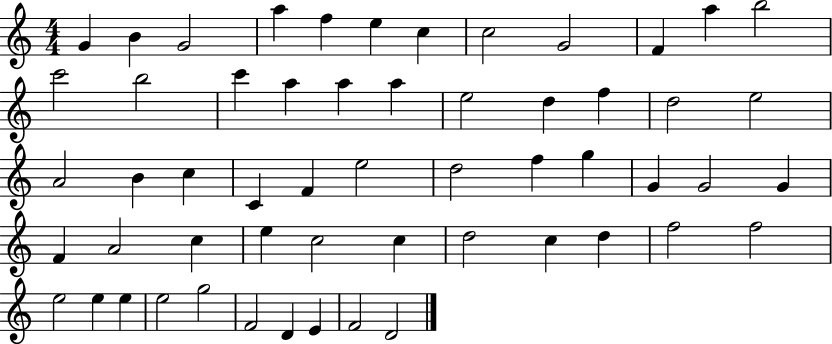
X:1
T:
M:4/4
L:1/8
K:C
G2 B2 G4 | a2 f2 e2 c2 | c4 G4 | F2 a2 b4 |
c'4 b4 | c'2 a2 a2 a2 | e4 d2 f2 | d4 e4 |
A4 B2 c2 | C2 F2 e4 | d4 f2 g2 | G2 G4 G2 |
F2 A4 c2 | e2 c4 c2 | d4 c2 d2 | f4 f4 |
e4 e2 e2 | e4 g4 | F4 D2 E2 | F4 D4 |]